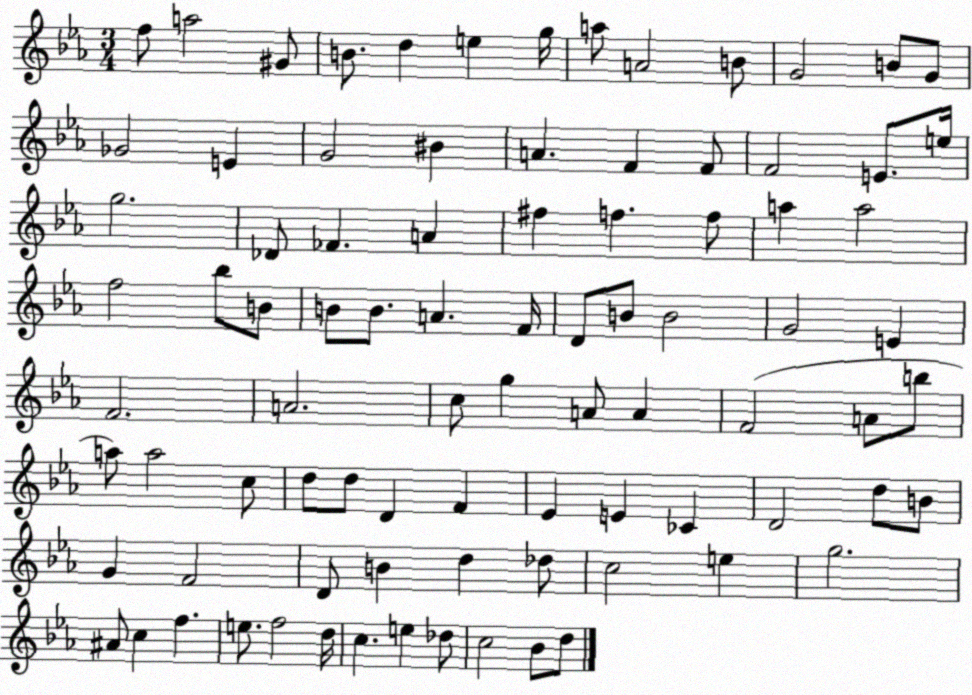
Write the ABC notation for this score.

X:1
T:
M:3/4
L:1/8
K:Eb
f =a4 ^G | =B3/2 d2 =e2 g/2 | =a =A4 =B | G4 =B G |
_G4 =E2 | G4 ^B2 | =A3 F2 F | F4 =E3/2 =e/2 |
g6 | _D _F3 =A2 | ^f2 =f3 =f | =a2 =a4 |
f4 b =B | =B =B3/2 =A3 F/2 | D =B =B4 | G4 =E2 |
F6 | =A6 | c g2 =A =A2 | (F4 =A =b |
=a) =a4 c | d d D2 F2 | E2 =E2 _C2 | D4 d =B |
G2 F4 | D =B2 d2 _d | c4 =e2 | g6 |
^A c2 f3 | =e3/2 f4 d/2 | c3 =e2 _d | c4 B d |]